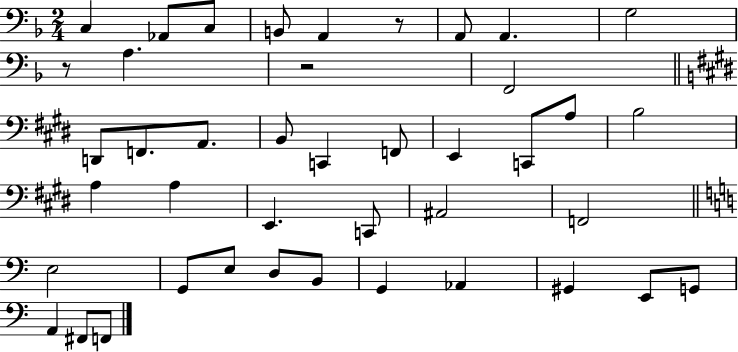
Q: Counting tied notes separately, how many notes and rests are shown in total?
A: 42